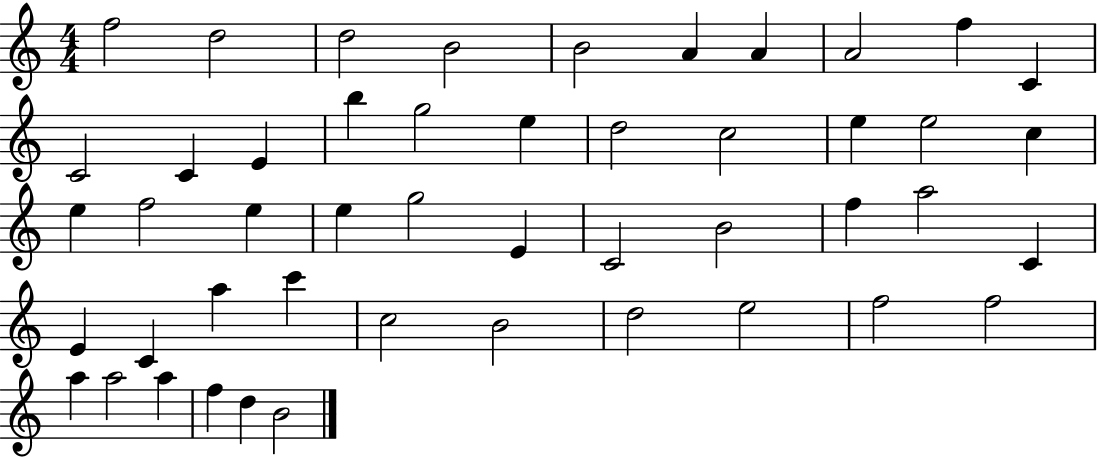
{
  \clef treble
  \numericTimeSignature
  \time 4/4
  \key c \major
  f''2 d''2 | d''2 b'2 | b'2 a'4 a'4 | a'2 f''4 c'4 | \break c'2 c'4 e'4 | b''4 g''2 e''4 | d''2 c''2 | e''4 e''2 c''4 | \break e''4 f''2 e''4 | e''4 g''2 e'4 | c'2 b'2 | f''4 a''2 c'4 | \break e'4 c'4 a''4 c'''4 | c''2 b'2 | d''2 e''2 | f''2 f''2 | \break a''4 a''2 a''4 | f''4 d''4 b'2 | \bar "|."
}